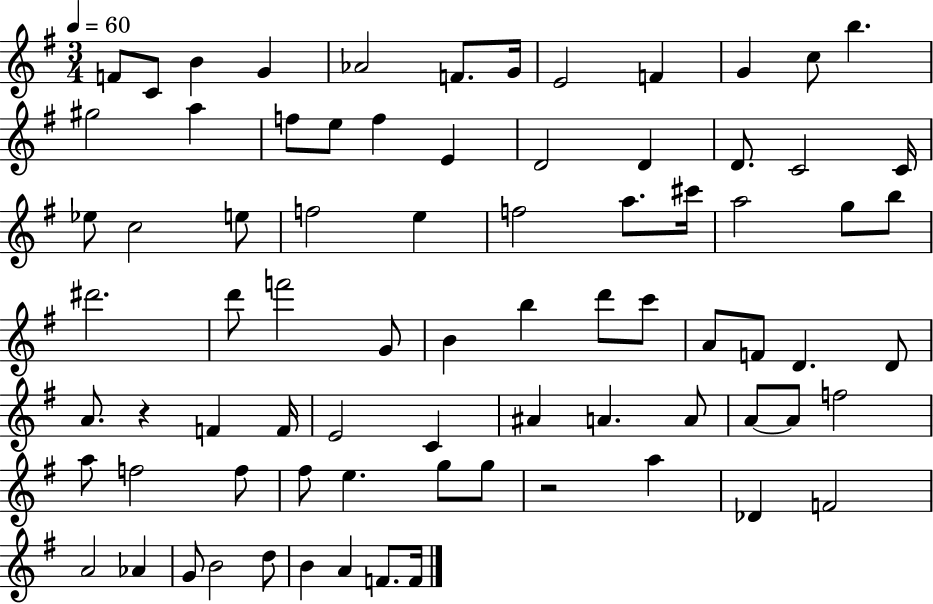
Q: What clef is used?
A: treble